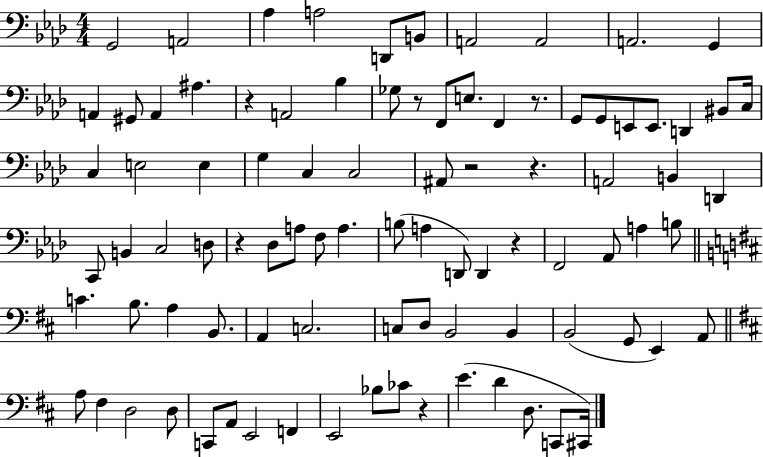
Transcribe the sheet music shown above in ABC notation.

X:1
T:
M:4/4
L:1/8
K:Ab clef=bass
G,,4 =A,,4 | A,2 =A,4 =D,, =B,, | =A,,4 =A,,4 | =A,,6 G,,2 |
=A,,2 ^G,, =A,,2 ^A,3 | z2 =A,,4 B,2 | _G, z F,, =E,3/2 F,,2 z3/2 | G,, G,, =E,, =E,,3/2 =D,,2 ^B,, C,/2 |
C,2 =E,4 =E,2 | G,2 C,2 C,4 | ^A,, z4 z3 | =A,,4 =B,,2 =D,,2 |
C,, =B,,2 C,4 =D, | z2 D, =A, F, =A,3 | (=B, =A,2 =D,,) =D,,2 z2 | F,,4 A,, =A,2 =B, ||
K:D clef=bass
=C3 B,3/2 A,2 B,,3/2 | A,,2 =C,6 | =C, D, B,,4 B,,2 | (B,,4 G,, E,,2) A,, ||
K:D clef=bass
A, F,2 D,4 D, | =C,, A,, E,,4 =F,,2 | E,,4 _B, _C z2 | (E3 D2 D,3/2 =C,, ^C,,/2) |]